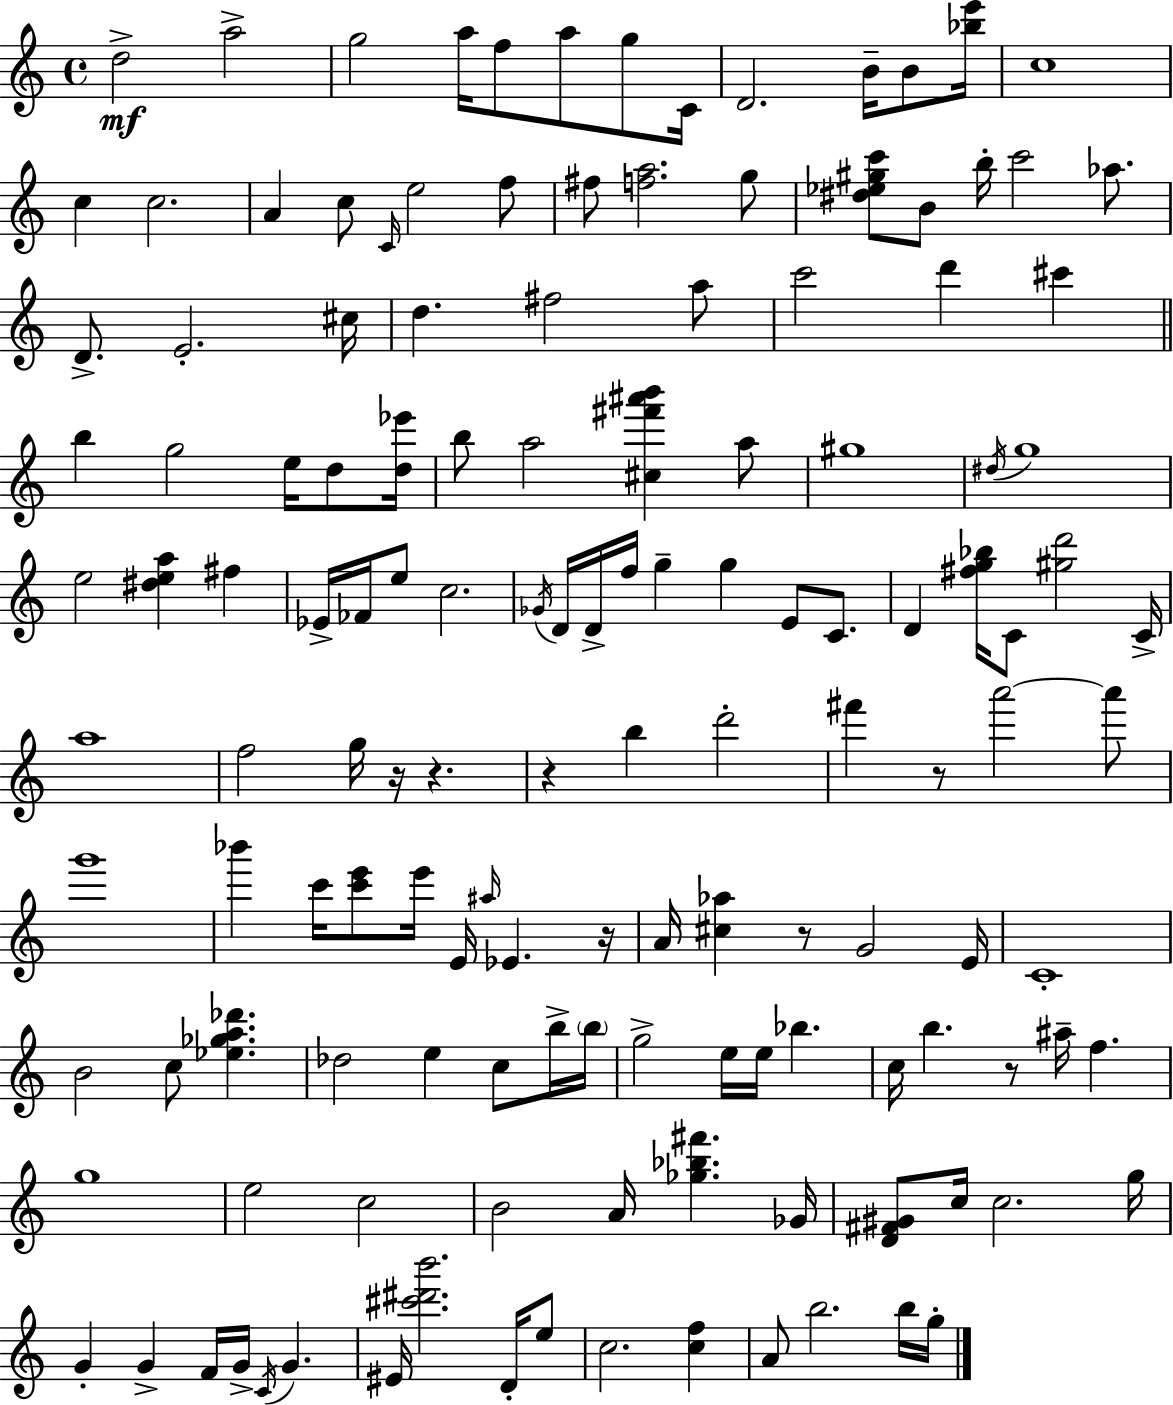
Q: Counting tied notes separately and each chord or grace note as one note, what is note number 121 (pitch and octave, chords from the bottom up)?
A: G4